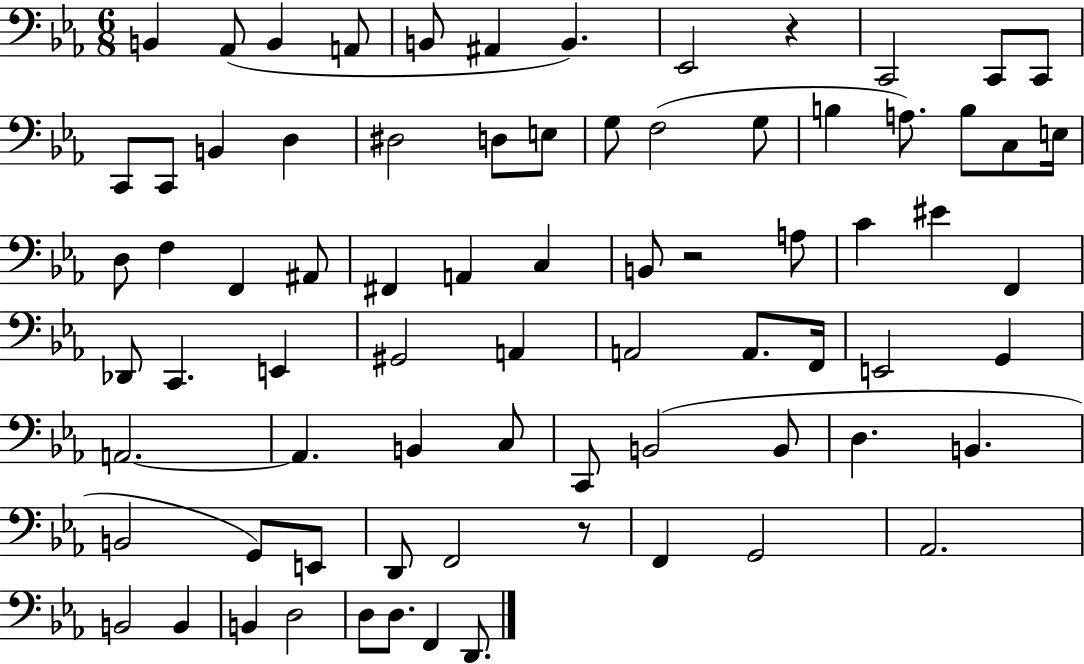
B2/q Ab2/e B2/q A2/e B2/e A#2/q B2/q. Eb2/h R/q C2/h C2/e C2/e C2/e C2/e B2/q D3/q D#3/h D3/e E3/e G3/e F3/h G3/e B3/q A3/e. B3/e C3/e E3/s D3/e F3/q F2/q A#2/e F#2/q A2/q C3/q B2/e R/h A3/e C4/q E#4/q F2/q Db2/e C2/q. E2/q G#2/h A2/q A2/h A2/e. F2/s E2/h G2/q A2/h. A2/q. B2/q C3/e C2/e B2/h B2/e D3/q. B2/q. B2/h G2/e E2/e D2/e F2/h R/e F2/q G2/h Ab2/h. B2/h B2/q B2/q D3/h D3/e D3/e. F2/q D2/e.